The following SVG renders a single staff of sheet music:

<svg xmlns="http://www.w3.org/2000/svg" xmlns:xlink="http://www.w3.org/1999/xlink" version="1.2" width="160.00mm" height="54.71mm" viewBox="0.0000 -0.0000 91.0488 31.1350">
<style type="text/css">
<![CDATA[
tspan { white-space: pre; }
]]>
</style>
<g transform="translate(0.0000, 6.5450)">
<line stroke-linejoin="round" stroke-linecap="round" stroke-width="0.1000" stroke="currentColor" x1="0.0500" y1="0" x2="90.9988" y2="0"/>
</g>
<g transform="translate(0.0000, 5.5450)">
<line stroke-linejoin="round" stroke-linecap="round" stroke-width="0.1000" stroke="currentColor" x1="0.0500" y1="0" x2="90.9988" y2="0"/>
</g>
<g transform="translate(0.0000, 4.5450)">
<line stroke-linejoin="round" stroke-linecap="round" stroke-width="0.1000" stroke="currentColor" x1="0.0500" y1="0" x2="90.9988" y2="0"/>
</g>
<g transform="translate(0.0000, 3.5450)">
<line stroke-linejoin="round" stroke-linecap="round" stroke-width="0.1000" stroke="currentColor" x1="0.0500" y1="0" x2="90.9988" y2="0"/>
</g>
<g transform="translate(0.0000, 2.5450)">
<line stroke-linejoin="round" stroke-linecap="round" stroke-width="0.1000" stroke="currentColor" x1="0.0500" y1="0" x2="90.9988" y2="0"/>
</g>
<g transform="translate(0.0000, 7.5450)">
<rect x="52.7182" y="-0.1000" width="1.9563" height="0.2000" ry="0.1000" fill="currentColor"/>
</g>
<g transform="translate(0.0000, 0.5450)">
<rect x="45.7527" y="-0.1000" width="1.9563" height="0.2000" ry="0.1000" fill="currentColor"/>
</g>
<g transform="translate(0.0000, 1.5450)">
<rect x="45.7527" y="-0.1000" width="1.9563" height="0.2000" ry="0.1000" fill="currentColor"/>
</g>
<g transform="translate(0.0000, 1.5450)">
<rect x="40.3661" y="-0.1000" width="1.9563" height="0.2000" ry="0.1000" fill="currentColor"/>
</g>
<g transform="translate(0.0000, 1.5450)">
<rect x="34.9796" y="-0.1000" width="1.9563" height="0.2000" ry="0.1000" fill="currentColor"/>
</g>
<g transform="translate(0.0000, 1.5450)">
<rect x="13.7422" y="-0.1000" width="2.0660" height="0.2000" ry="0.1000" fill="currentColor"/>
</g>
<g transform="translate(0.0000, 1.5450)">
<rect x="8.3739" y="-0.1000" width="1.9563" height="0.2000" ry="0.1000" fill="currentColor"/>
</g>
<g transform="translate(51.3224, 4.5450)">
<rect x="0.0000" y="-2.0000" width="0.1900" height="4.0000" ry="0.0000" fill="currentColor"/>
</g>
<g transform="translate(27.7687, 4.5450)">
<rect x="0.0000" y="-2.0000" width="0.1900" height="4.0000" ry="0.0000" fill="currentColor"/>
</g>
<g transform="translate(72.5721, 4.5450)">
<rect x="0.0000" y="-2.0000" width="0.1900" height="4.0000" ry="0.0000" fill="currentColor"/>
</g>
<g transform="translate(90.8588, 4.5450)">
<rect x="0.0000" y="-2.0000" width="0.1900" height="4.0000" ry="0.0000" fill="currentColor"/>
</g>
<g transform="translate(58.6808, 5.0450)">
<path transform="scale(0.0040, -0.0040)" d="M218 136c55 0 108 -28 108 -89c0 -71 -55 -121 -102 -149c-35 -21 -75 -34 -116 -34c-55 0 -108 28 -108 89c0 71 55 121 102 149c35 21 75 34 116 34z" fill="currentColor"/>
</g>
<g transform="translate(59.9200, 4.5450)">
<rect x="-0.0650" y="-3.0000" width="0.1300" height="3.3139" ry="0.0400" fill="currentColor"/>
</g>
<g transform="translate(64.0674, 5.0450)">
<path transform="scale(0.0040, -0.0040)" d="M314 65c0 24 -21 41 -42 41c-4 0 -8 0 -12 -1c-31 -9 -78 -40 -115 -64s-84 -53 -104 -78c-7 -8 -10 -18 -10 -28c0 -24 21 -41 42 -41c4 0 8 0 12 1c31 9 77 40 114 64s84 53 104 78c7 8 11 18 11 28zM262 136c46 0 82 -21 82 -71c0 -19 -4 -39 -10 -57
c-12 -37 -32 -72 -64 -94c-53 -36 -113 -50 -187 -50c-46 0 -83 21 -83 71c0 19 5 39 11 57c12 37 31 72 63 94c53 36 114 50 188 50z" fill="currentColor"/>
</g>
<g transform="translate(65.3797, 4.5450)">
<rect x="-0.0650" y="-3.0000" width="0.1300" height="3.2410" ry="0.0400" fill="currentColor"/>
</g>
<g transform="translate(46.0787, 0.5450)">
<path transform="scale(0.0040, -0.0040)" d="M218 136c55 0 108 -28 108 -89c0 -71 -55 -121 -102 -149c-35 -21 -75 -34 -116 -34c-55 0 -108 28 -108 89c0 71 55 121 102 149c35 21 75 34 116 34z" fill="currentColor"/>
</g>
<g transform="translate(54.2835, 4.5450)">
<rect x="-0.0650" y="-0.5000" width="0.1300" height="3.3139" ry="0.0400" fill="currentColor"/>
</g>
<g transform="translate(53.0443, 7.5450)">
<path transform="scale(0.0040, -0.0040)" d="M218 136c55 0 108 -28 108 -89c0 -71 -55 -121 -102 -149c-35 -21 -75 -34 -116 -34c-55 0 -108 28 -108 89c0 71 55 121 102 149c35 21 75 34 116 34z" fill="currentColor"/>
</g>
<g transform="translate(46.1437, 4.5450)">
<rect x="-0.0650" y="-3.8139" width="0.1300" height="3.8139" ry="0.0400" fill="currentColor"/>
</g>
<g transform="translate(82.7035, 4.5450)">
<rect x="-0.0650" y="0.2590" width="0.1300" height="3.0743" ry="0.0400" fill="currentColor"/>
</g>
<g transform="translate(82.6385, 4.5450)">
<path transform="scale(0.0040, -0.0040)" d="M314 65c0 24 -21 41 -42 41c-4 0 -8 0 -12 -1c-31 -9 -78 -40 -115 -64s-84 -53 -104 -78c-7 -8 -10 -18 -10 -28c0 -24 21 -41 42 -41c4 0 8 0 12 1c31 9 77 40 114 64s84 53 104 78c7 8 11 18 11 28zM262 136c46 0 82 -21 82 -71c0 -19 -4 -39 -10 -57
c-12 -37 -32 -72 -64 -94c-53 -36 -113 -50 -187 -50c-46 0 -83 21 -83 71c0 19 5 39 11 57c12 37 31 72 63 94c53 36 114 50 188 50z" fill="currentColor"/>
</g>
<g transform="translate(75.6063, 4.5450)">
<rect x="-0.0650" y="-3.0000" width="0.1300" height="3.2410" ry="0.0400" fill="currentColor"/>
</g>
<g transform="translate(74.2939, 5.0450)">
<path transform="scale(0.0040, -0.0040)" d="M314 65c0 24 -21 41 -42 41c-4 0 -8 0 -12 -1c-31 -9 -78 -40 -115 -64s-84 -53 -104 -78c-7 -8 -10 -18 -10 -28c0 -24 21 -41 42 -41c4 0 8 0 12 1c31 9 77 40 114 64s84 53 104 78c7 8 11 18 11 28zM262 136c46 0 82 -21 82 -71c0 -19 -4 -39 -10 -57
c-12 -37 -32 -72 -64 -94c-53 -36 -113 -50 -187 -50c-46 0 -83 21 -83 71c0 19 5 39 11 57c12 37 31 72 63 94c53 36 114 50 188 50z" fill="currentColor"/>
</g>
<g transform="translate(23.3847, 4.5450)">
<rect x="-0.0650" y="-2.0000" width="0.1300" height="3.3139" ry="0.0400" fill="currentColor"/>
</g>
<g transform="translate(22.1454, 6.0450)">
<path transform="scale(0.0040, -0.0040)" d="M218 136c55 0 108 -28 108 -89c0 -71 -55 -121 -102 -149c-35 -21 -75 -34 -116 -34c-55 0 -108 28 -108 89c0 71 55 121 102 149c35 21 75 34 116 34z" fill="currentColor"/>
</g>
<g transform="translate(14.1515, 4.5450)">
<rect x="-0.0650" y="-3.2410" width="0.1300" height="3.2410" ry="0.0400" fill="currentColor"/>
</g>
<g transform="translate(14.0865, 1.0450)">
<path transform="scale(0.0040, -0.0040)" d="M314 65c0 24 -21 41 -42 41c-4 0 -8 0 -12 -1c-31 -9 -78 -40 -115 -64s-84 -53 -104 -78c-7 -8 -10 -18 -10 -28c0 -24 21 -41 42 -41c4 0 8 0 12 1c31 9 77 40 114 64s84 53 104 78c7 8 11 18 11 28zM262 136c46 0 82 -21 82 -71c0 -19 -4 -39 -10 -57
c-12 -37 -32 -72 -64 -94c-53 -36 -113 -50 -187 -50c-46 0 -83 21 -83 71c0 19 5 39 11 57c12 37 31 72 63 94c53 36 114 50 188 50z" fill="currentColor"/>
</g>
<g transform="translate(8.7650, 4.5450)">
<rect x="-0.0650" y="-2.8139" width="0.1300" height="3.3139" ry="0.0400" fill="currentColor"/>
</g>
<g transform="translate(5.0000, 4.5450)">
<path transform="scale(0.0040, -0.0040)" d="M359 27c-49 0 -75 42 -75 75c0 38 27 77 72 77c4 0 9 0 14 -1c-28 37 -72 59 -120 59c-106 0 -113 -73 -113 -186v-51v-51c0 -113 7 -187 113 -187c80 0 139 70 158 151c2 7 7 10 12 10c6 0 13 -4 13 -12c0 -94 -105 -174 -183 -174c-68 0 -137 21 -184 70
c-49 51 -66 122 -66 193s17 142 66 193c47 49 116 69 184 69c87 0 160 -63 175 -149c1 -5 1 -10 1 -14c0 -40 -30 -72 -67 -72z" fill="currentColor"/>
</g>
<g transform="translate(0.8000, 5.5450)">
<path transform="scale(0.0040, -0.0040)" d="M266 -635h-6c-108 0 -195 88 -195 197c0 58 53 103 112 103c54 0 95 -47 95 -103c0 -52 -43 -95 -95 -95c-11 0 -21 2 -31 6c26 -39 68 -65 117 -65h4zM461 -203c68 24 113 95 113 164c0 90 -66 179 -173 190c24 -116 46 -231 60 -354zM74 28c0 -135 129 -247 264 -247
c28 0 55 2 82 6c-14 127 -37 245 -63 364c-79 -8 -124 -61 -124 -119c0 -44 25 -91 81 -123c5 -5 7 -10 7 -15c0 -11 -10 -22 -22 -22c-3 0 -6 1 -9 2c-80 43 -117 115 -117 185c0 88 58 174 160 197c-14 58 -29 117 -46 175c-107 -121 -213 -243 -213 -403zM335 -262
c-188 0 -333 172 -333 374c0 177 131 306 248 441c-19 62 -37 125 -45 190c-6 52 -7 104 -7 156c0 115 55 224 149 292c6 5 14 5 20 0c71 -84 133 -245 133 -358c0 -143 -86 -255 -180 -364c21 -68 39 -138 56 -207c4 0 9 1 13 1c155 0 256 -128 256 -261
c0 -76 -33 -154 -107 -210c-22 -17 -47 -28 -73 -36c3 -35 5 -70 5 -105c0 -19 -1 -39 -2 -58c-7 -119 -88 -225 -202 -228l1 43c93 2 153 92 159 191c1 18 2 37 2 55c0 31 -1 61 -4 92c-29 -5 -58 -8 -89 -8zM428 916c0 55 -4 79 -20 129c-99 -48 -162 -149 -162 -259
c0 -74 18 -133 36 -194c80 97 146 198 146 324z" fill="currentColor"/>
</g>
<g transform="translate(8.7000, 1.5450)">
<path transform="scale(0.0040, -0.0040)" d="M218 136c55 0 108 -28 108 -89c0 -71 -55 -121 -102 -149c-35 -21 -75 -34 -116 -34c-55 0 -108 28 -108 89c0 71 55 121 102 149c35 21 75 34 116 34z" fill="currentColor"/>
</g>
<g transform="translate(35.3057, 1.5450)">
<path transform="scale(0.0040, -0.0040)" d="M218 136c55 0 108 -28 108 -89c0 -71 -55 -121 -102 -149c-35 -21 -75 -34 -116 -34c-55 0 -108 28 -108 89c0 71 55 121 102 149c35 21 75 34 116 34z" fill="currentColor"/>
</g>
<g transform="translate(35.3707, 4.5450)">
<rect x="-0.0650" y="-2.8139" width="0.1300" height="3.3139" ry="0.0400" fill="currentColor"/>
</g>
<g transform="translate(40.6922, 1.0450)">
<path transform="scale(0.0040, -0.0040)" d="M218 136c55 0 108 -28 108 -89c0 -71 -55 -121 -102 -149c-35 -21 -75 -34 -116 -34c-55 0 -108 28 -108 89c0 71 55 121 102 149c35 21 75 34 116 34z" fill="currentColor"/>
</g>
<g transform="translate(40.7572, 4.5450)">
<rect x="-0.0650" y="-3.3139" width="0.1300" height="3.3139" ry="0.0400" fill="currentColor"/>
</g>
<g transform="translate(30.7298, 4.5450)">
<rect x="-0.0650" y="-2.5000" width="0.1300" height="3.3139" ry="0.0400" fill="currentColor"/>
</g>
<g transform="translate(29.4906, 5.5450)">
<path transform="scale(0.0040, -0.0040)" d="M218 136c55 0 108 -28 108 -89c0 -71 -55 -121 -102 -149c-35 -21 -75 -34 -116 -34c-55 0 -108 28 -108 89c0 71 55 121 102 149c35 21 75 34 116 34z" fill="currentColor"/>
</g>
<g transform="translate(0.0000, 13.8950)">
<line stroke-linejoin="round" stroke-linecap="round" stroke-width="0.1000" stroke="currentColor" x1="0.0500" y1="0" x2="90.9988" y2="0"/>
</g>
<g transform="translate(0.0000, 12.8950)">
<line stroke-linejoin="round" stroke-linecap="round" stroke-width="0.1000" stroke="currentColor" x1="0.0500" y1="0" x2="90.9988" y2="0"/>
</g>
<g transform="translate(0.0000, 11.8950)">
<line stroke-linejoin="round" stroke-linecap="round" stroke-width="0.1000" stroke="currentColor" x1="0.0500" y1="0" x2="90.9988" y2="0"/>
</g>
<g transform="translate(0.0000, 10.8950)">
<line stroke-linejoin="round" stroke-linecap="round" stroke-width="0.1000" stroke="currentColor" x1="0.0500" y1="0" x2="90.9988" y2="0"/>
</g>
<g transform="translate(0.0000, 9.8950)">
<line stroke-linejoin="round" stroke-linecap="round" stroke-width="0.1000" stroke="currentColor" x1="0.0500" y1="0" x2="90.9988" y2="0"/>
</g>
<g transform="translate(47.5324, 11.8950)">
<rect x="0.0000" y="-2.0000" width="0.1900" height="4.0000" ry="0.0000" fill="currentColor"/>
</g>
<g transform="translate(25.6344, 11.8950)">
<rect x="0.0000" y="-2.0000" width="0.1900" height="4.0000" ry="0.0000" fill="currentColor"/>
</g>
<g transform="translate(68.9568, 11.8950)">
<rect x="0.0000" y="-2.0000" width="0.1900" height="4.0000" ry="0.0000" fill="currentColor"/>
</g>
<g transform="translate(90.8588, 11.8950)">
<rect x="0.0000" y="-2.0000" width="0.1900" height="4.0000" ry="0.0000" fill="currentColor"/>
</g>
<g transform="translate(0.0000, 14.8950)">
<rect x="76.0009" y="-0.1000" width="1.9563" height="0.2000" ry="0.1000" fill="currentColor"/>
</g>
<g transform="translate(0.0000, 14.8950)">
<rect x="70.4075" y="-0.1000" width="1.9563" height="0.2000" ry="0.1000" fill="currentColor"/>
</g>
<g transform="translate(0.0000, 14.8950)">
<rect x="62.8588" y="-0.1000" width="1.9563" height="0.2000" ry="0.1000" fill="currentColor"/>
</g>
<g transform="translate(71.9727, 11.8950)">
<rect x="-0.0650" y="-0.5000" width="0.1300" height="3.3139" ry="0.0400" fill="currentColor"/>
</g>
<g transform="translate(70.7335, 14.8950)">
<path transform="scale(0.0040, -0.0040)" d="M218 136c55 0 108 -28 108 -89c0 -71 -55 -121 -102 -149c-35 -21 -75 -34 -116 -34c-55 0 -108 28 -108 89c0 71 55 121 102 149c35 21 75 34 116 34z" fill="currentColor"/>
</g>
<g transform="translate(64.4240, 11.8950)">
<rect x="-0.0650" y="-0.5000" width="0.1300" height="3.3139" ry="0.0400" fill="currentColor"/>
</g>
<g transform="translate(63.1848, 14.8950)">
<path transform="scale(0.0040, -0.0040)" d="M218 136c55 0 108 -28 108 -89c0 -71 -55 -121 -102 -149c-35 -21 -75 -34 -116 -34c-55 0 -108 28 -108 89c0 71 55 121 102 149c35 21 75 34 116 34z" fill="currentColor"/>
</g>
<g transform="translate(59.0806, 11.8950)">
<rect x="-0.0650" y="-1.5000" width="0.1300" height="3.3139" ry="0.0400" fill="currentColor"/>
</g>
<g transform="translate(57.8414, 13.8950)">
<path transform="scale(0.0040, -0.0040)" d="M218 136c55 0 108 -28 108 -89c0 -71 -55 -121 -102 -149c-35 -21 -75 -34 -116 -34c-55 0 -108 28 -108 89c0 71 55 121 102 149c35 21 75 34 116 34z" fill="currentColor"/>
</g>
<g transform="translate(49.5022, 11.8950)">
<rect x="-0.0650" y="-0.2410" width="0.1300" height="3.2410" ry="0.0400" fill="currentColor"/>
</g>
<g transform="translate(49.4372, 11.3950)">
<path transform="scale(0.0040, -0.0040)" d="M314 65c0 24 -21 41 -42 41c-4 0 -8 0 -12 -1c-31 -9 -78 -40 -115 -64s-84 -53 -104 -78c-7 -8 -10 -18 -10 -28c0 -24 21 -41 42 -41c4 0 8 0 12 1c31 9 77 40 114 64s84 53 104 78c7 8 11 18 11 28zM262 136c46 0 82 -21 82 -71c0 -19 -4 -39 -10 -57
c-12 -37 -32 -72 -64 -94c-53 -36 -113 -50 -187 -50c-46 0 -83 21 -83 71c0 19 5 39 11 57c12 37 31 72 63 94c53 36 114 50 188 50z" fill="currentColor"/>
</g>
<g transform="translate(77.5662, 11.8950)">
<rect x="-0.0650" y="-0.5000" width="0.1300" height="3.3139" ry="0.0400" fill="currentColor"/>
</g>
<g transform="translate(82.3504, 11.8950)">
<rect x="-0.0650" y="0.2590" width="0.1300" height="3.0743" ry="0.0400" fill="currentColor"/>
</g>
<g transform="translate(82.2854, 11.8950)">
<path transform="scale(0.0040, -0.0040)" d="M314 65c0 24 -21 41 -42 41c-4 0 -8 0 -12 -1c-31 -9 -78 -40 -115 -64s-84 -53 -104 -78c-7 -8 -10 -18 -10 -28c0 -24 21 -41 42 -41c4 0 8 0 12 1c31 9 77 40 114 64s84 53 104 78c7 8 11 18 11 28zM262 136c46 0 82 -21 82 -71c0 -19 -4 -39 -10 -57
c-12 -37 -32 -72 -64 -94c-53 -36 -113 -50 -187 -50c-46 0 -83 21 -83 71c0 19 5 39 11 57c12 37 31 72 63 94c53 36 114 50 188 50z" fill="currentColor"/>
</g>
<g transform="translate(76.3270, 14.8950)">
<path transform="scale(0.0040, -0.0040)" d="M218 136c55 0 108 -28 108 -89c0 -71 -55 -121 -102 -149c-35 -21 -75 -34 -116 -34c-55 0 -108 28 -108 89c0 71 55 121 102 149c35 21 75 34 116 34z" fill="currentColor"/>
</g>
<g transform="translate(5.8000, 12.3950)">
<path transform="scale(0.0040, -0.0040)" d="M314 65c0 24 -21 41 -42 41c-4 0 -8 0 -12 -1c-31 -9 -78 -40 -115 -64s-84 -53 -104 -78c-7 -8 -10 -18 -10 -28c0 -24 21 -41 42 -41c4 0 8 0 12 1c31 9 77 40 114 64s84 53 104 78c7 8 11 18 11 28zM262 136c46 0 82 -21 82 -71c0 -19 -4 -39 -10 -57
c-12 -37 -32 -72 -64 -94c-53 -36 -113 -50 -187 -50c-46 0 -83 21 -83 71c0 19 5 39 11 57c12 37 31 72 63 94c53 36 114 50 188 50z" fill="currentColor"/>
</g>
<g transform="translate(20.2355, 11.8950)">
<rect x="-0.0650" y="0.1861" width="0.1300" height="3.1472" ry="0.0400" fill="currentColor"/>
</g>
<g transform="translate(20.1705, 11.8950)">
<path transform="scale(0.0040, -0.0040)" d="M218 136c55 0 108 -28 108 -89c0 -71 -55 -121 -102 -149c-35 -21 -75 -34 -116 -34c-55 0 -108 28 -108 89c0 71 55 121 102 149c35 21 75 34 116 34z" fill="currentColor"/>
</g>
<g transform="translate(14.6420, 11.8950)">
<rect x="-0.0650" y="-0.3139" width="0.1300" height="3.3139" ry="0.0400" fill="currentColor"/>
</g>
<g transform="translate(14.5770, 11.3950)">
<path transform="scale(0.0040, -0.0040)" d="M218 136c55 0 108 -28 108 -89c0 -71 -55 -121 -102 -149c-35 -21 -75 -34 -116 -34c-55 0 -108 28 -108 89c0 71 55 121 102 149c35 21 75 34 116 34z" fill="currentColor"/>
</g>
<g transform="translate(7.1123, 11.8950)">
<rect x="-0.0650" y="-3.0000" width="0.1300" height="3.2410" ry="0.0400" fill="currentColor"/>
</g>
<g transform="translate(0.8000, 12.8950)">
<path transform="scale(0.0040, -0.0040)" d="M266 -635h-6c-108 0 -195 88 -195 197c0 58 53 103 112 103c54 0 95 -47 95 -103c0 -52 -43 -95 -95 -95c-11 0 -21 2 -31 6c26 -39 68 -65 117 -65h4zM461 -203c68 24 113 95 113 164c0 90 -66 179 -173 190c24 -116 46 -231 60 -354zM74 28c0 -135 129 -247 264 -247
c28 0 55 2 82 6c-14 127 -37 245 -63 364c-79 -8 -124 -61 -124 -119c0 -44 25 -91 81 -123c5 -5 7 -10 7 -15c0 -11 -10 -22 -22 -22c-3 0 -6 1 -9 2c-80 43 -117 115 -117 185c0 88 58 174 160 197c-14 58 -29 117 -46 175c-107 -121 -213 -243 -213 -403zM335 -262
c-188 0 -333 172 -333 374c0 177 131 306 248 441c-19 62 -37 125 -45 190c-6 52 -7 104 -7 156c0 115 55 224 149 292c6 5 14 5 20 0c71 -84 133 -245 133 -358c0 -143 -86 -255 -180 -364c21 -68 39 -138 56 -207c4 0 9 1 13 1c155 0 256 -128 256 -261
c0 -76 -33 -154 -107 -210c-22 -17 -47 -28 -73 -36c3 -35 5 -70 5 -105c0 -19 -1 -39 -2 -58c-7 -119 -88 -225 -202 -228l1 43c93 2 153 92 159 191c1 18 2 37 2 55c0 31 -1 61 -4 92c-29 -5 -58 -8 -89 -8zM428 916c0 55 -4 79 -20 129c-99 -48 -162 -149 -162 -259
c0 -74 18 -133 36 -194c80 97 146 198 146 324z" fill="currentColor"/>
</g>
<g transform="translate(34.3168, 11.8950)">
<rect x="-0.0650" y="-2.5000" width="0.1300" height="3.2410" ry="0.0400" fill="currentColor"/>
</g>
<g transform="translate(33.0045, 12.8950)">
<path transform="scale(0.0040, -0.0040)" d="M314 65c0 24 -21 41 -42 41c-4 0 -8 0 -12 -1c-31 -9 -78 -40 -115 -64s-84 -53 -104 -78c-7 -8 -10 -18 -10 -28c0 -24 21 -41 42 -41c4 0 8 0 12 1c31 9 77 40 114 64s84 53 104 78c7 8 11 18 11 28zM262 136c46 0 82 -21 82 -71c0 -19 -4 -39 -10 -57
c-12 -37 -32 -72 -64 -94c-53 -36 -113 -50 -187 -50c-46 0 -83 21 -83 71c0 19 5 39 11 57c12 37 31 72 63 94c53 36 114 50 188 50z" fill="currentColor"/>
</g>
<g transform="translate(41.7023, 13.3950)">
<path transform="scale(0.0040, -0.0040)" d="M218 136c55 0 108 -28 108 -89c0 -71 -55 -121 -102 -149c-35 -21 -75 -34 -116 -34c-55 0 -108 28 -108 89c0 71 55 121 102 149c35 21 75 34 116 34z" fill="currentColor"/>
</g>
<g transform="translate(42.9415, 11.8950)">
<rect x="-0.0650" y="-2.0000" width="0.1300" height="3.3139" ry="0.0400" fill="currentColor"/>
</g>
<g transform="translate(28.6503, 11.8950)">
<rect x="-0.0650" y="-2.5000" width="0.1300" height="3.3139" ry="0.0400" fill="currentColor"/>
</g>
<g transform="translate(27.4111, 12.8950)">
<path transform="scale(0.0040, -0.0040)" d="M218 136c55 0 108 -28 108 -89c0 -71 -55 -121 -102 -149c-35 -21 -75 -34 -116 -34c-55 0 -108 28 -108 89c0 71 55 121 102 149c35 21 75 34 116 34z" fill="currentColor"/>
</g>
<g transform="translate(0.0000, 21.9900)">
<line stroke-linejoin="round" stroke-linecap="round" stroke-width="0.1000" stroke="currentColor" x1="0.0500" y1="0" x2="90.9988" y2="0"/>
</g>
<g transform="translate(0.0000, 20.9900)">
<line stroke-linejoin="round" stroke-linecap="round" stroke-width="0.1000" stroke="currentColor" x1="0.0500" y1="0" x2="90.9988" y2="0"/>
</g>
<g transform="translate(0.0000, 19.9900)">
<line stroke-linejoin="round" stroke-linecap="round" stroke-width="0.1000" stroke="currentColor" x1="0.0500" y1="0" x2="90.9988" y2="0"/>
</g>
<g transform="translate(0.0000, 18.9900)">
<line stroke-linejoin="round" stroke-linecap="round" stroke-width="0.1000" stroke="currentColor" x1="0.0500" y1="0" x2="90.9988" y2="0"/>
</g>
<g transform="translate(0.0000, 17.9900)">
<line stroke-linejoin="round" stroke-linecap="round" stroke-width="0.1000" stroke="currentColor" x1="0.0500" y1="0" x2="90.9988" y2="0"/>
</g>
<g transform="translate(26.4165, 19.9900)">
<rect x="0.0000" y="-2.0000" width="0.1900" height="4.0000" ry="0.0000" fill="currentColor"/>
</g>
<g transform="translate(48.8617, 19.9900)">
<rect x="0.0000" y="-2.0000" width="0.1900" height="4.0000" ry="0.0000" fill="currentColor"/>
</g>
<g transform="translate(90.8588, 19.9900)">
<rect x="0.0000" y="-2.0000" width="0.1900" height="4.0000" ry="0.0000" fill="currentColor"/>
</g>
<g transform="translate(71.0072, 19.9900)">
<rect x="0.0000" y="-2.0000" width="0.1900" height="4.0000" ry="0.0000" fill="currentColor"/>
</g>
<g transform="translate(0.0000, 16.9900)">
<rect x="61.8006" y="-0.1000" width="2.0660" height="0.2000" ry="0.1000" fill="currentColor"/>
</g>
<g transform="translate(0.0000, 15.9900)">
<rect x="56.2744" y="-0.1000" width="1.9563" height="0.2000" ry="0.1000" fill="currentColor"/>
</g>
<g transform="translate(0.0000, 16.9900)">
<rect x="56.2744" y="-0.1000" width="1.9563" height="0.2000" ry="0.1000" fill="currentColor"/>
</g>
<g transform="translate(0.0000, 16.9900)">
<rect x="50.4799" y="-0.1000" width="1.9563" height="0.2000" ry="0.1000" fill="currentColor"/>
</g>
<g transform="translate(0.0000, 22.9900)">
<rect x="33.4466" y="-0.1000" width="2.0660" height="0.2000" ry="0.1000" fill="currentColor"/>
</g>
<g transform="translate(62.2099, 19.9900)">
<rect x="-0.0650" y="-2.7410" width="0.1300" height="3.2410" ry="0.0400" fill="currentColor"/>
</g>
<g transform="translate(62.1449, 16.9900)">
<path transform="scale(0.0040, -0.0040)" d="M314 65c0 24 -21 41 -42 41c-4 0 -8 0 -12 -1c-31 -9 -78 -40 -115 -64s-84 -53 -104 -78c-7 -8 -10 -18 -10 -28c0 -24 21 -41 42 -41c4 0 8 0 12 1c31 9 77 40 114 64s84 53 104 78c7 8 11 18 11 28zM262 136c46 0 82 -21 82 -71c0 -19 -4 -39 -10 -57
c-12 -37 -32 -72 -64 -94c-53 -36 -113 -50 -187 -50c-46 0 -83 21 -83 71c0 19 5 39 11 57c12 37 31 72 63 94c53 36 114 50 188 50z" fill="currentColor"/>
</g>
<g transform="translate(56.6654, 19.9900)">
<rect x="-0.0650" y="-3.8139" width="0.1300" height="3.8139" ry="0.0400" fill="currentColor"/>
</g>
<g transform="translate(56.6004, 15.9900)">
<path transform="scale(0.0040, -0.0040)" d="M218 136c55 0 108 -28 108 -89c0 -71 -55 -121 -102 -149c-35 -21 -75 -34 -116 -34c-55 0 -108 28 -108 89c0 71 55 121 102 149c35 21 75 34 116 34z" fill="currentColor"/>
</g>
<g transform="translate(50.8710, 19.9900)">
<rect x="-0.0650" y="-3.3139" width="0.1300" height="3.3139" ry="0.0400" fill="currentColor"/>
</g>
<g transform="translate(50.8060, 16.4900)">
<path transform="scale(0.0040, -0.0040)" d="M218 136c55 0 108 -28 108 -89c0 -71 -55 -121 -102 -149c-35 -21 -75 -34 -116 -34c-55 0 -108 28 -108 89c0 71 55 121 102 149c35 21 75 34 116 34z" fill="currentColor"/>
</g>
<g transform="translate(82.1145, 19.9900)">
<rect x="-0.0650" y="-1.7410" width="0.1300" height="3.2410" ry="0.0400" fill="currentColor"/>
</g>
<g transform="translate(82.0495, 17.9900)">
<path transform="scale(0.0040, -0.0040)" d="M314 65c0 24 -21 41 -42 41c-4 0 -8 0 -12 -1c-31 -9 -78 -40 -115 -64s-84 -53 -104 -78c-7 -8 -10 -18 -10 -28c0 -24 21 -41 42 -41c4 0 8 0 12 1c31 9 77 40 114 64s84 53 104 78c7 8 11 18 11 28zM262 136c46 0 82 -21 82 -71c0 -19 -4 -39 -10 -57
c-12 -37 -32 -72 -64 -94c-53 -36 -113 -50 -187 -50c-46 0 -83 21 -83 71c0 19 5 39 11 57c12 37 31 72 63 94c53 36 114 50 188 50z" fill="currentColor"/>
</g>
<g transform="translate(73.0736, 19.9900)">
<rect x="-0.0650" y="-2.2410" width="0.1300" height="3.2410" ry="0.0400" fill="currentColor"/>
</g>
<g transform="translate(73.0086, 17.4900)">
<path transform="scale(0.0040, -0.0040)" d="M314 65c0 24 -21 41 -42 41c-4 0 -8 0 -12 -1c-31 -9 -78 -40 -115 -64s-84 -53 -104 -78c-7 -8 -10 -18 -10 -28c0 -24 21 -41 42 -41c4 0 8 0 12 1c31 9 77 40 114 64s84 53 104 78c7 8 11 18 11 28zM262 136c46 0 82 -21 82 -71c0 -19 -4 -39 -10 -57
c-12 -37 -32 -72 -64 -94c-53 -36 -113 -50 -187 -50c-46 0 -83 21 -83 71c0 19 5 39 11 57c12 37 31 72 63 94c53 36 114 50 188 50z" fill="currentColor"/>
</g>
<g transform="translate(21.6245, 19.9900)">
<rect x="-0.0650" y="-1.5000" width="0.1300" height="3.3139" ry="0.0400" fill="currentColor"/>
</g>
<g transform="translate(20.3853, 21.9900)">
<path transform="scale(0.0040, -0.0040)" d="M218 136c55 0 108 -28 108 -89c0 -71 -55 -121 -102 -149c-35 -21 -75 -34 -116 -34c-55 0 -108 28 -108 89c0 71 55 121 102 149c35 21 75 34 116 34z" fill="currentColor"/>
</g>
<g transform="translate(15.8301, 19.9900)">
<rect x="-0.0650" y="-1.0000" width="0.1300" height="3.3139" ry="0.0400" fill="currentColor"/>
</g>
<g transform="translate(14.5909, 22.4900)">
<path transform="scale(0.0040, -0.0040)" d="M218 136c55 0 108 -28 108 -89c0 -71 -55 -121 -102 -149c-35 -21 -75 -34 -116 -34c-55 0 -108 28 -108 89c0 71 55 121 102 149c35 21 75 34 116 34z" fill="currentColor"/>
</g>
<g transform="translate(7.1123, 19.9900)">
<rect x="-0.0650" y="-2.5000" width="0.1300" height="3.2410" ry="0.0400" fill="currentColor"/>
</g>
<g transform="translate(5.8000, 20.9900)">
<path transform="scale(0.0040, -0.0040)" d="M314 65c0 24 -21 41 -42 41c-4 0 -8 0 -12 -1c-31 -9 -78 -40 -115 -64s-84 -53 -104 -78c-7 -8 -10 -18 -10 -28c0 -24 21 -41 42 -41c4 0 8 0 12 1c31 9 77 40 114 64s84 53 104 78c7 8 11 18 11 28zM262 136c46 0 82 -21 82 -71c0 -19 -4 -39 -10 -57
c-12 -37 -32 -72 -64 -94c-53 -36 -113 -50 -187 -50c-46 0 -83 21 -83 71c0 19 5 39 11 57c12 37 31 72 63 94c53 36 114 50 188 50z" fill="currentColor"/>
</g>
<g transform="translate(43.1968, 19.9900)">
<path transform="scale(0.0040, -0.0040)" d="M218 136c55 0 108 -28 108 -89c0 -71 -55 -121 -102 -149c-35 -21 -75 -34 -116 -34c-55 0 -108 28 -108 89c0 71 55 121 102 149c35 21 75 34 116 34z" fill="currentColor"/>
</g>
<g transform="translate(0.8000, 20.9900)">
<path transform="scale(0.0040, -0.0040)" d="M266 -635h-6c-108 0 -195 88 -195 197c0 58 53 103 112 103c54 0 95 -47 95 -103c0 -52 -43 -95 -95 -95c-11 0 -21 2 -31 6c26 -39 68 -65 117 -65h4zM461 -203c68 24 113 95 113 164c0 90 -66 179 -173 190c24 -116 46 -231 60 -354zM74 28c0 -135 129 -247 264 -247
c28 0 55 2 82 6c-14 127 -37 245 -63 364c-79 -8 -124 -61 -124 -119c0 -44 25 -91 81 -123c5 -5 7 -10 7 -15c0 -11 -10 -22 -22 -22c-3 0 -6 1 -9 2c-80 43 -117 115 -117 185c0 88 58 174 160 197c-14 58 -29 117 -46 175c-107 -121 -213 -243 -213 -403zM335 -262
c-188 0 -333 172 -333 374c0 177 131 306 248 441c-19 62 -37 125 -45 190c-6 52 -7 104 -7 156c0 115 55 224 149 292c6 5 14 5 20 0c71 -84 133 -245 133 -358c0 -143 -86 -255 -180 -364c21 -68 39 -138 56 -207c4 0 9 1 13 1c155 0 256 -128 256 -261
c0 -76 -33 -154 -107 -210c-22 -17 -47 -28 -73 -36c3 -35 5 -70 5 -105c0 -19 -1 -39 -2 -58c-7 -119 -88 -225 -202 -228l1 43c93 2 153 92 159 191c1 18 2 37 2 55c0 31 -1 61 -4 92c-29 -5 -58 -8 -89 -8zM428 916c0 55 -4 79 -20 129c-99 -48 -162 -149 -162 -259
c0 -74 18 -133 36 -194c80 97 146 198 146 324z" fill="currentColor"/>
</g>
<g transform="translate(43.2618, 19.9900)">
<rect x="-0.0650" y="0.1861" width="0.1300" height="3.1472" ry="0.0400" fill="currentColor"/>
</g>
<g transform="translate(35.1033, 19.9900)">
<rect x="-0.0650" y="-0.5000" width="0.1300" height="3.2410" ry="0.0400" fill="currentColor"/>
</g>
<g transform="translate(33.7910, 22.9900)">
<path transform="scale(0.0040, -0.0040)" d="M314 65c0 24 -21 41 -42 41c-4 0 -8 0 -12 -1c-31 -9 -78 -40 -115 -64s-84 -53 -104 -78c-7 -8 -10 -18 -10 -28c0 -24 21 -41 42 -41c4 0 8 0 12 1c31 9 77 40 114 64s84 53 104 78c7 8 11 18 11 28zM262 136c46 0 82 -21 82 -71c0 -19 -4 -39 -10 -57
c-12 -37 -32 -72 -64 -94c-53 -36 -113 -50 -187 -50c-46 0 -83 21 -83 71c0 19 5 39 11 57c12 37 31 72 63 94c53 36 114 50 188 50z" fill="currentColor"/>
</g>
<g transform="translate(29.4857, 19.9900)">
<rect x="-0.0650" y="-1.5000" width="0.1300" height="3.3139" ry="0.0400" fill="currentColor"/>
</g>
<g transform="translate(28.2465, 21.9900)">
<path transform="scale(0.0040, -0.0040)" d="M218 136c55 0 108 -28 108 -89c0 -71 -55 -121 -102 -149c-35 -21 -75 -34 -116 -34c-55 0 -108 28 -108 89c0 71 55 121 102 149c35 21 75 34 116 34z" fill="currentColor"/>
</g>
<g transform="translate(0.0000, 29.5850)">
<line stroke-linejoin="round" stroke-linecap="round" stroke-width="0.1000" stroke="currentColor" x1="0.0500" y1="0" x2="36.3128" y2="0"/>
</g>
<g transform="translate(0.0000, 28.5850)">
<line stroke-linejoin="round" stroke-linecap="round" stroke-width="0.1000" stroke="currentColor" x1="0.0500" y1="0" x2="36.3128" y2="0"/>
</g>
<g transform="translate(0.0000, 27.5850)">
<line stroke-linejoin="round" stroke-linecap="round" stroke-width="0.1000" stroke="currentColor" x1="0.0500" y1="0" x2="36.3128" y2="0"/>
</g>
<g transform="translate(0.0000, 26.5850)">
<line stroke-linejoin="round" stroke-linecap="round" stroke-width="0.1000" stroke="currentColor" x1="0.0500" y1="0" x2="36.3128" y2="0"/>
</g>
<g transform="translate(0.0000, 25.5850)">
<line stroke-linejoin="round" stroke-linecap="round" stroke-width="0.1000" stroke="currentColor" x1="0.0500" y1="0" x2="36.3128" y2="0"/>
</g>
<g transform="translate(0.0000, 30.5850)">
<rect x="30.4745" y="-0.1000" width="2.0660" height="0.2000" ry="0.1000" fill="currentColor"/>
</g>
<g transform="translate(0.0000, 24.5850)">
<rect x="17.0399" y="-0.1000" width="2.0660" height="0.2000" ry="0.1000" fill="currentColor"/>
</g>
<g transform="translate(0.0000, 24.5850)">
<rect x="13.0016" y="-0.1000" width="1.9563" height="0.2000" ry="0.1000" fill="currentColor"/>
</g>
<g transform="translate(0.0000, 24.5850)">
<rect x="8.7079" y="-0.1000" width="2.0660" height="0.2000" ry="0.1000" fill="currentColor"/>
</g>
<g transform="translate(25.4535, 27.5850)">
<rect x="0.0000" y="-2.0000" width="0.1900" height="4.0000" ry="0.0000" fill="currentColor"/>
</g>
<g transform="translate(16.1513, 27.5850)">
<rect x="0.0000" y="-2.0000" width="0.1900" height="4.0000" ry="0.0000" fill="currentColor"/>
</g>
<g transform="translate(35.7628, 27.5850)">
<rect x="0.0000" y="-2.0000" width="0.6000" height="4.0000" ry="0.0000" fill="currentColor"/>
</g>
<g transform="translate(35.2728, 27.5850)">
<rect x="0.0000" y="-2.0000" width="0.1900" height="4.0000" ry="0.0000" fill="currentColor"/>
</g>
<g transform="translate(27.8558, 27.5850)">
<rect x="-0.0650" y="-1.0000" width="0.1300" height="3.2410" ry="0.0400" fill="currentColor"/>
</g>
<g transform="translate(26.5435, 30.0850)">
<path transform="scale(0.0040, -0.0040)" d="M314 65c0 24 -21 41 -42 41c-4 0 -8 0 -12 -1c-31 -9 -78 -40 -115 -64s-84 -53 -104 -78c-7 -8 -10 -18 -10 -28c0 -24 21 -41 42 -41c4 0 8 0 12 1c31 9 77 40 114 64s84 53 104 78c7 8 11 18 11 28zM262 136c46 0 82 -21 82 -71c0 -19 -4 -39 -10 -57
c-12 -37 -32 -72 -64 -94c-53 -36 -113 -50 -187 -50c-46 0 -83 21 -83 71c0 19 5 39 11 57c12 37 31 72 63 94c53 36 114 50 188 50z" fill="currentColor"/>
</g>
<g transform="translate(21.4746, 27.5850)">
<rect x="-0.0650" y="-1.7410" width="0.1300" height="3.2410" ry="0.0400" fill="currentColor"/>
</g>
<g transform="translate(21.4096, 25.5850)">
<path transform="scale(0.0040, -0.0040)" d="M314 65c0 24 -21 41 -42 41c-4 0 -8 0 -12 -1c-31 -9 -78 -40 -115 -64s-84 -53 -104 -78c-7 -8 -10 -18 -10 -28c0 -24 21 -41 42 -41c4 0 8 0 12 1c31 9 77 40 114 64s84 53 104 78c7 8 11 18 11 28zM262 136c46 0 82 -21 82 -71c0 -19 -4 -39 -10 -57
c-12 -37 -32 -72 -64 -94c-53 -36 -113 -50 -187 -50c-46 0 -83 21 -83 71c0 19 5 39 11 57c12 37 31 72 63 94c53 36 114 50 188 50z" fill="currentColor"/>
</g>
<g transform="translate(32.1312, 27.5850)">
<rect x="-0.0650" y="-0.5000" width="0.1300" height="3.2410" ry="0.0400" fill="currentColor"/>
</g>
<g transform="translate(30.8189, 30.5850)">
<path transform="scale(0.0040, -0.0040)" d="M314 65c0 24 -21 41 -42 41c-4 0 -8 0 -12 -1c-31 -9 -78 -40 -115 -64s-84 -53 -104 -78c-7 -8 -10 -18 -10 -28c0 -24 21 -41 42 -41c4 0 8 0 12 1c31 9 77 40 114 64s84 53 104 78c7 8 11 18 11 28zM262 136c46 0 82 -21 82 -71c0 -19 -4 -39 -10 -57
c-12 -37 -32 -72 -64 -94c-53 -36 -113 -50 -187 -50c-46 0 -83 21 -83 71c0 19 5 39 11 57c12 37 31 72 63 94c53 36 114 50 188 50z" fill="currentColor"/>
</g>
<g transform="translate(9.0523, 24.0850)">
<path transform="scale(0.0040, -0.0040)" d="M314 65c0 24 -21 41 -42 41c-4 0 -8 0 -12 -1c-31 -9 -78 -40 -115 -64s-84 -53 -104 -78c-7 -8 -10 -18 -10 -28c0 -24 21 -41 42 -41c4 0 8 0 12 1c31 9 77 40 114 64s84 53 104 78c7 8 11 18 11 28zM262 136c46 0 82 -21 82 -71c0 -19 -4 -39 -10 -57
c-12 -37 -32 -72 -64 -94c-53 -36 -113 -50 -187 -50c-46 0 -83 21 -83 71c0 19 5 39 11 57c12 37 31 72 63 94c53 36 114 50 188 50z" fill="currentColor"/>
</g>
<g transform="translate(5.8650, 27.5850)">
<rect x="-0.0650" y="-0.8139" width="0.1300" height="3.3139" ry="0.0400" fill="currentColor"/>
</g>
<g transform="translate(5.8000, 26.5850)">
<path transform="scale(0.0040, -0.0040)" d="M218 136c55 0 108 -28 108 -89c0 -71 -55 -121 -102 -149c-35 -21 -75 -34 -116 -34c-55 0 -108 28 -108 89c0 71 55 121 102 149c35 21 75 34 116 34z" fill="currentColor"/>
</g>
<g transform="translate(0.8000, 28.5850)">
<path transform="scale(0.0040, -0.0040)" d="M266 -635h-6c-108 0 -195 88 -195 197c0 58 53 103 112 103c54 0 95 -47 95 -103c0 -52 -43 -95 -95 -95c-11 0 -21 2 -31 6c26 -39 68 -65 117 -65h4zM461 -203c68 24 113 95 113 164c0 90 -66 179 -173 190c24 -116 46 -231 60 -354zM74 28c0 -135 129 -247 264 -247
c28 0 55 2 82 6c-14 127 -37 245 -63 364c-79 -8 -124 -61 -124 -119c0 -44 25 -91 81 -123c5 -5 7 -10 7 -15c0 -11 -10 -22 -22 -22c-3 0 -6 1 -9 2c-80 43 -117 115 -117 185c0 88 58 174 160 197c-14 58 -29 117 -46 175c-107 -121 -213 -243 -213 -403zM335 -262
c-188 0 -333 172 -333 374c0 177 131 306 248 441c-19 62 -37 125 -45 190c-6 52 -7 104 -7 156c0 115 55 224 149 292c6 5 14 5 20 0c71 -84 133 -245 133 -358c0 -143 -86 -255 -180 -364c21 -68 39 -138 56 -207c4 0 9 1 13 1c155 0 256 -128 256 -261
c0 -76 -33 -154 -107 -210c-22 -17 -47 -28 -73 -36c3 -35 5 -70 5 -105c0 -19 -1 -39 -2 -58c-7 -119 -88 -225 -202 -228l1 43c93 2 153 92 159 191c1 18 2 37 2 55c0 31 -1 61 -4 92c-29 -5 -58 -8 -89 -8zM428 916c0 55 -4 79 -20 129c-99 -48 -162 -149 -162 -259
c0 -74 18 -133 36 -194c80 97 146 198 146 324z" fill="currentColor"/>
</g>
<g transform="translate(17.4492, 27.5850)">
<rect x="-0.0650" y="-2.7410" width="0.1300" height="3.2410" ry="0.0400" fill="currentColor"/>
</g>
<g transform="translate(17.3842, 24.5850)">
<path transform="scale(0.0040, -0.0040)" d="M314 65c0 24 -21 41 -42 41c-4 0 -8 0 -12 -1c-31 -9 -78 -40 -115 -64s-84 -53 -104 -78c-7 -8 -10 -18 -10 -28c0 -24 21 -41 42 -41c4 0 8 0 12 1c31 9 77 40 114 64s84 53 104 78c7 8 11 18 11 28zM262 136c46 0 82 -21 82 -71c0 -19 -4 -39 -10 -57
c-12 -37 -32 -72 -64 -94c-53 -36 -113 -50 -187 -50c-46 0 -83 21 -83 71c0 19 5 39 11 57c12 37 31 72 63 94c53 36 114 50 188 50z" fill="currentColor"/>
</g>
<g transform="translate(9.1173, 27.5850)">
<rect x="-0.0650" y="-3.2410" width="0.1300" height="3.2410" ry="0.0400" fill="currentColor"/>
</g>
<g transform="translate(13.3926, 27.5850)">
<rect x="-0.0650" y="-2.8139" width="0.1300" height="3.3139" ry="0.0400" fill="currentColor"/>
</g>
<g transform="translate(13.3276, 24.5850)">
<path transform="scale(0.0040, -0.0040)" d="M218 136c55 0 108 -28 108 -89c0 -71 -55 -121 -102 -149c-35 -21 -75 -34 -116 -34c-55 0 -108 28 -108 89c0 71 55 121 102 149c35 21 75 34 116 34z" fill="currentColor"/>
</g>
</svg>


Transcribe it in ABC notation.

X:1
T:
M:C
L:1/8
K:C
a2 b4 F2 | G2 a2 b2 c'2 | C2 A2 A4 | A4 B4 |
A4 c2 B2 | G2 G4 F2 | c4 E2 C2 | C2 C2 B4 |
G4 D2 E2 | E2 C4 B2 | b2 c'2 a4 | g4 f4 |
d2 b4 a2 | a4 f4 | D4 C4 |]